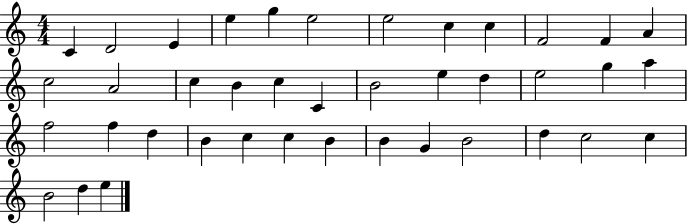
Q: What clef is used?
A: treble